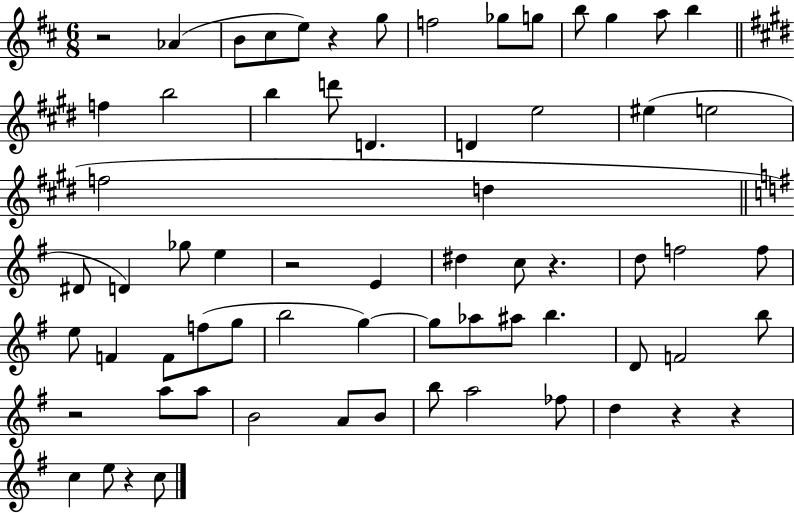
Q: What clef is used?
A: treble